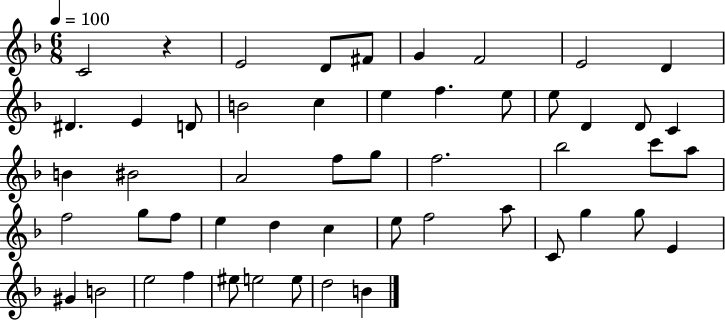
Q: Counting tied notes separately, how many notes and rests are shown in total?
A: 52